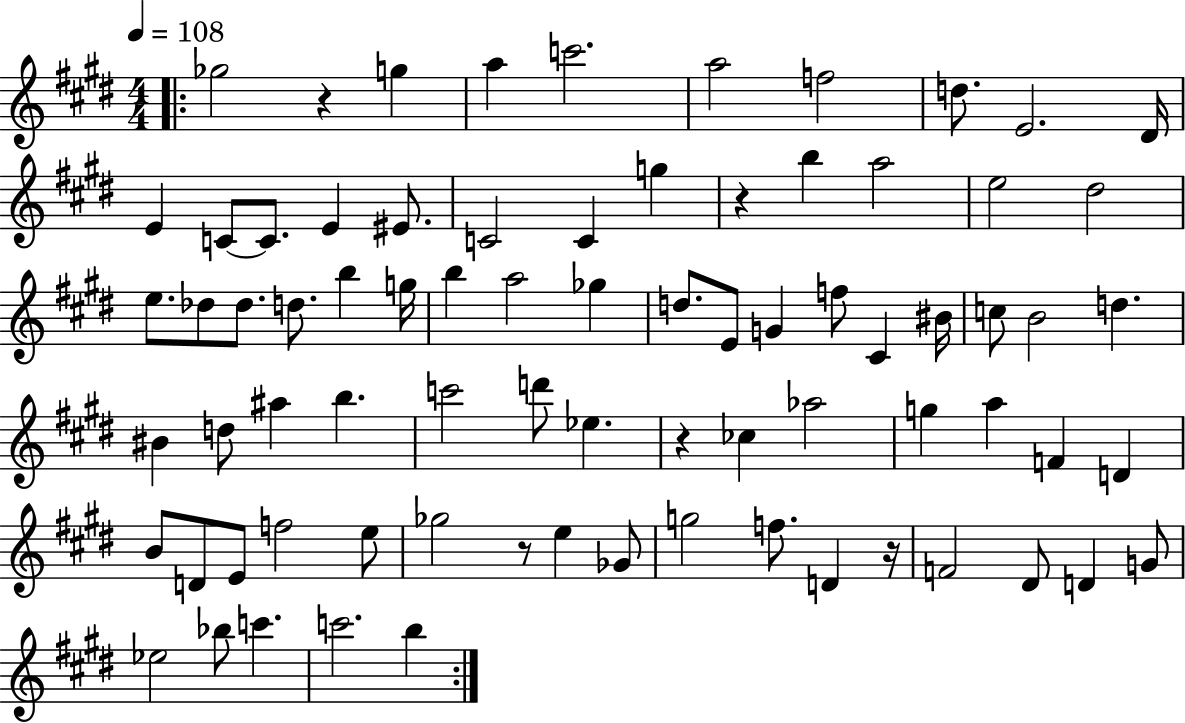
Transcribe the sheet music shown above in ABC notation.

X:1
T:
M:4/4
L:1/8
Q:1/4=108
K:E
|: _g4 z2 =g2 | a2 =c'6 | a4 =f4 | =d3/2 E6 ^D/2 |
E2 =C- =C3/2 E2 ^E3/2 | =C4 =C2 =g2 | z2 b2 a4 | e4 d4 |
e3/2 _d _d3/2 =d3/2 b2 =g/2 | b2 a4 _g2 | =d3/2 E =G2 =f C2 ^B/2 | =c B4 =d3 |
^B2 =d ^a2 =b3 | =c'4 =d' _e3 | z2 _c2 _a4 | =g2 a2 =F2 =D2 |
B =D E =f4 e | _g4 z e2 _G | =g4 =f3/2 =D2 z/2 | =F4 D =D2 =G |
_e4 _b =c'3 | =c'6 b2 :|